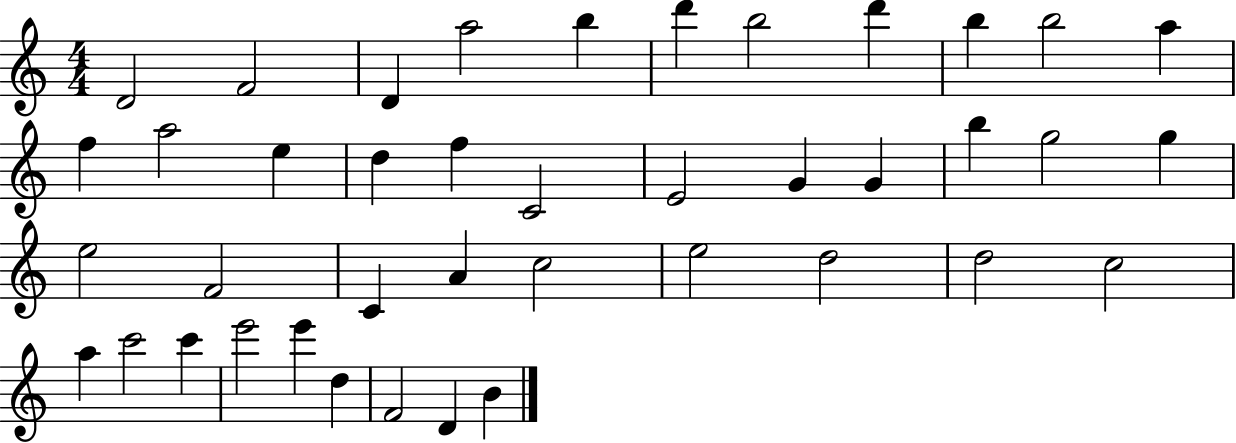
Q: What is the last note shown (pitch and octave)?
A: B4